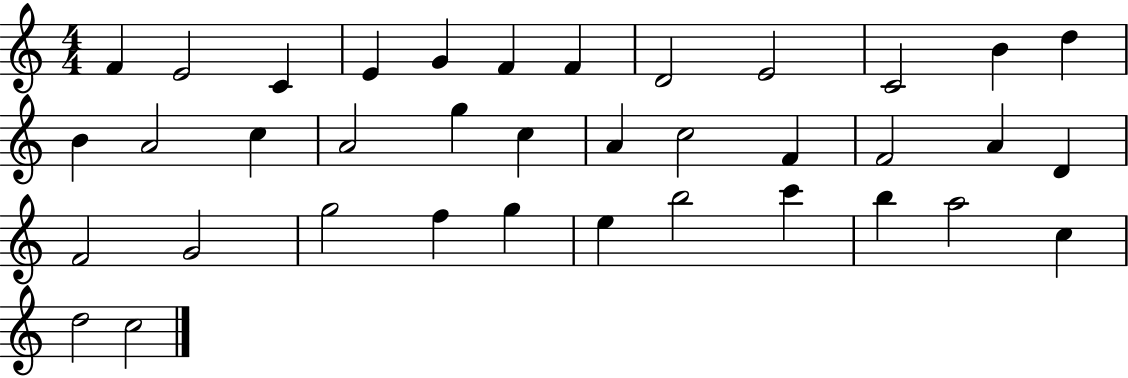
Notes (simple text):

F4/q E4/h C4/q E4/q G4/q F4/q F4/q D4/h E4/h C4/h B4/q D5/q B4/q A4/h C5/q A4/h G5/q C5/q A4/q C5/h F4/q F4/h A4/q D4/q F4/h G4/h G5/h F5/q G5/q E5/q B5/h C6/q B5/q A5/h C5/q D5/h C5/h